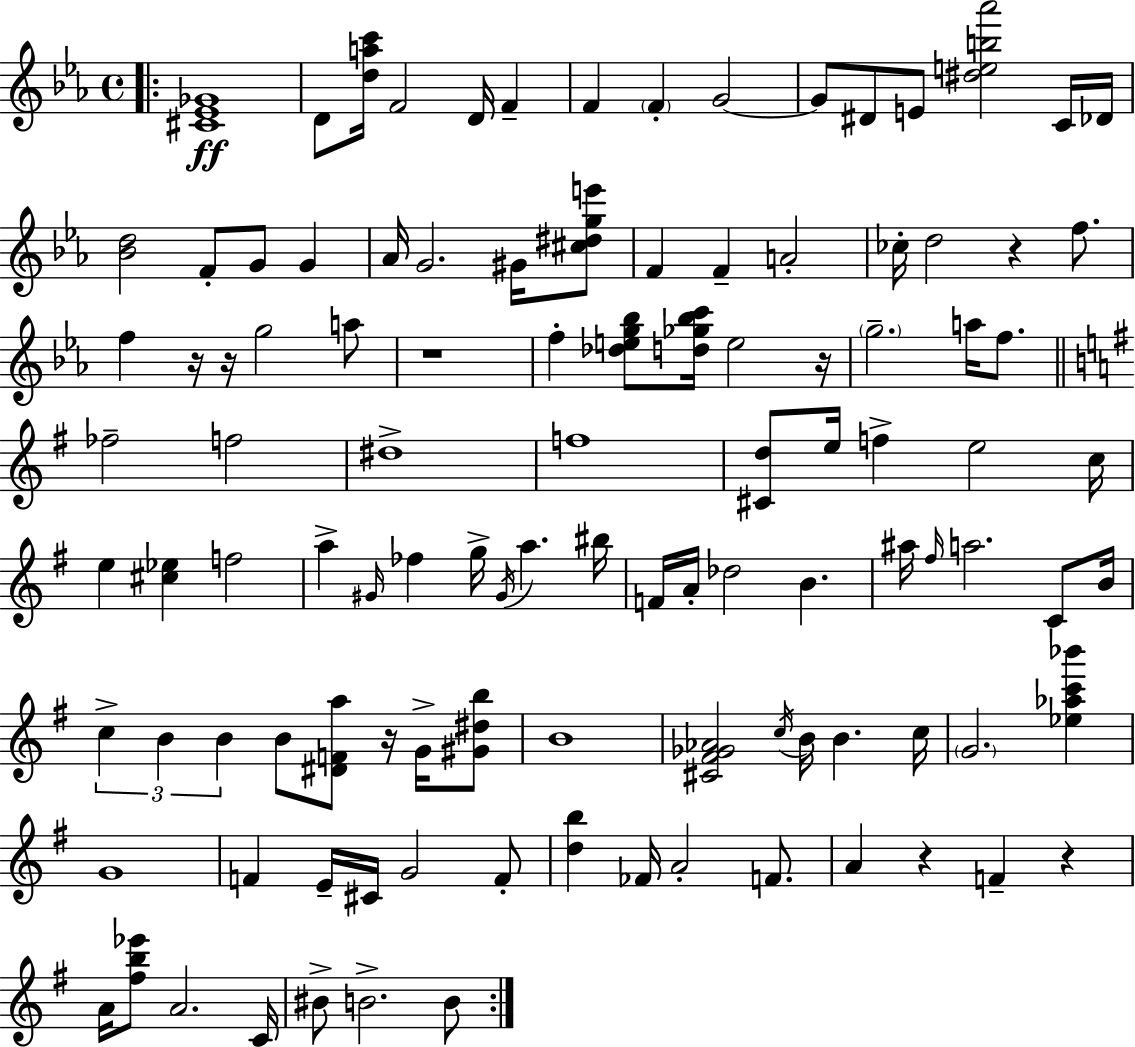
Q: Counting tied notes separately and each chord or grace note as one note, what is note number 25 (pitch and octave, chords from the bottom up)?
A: F4